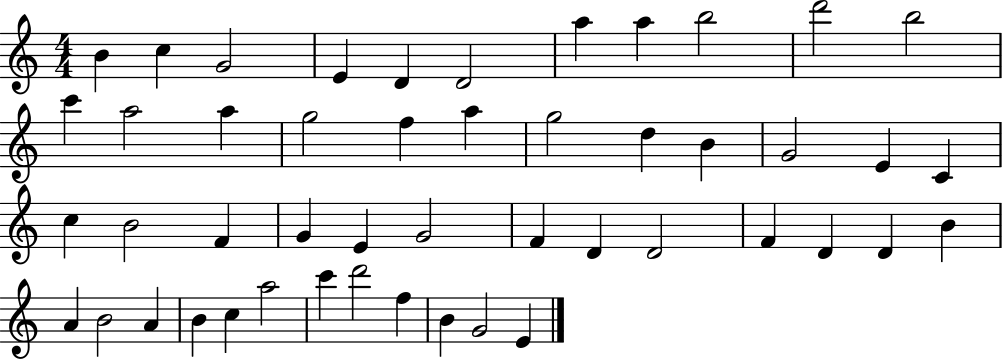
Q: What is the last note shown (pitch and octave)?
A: E4